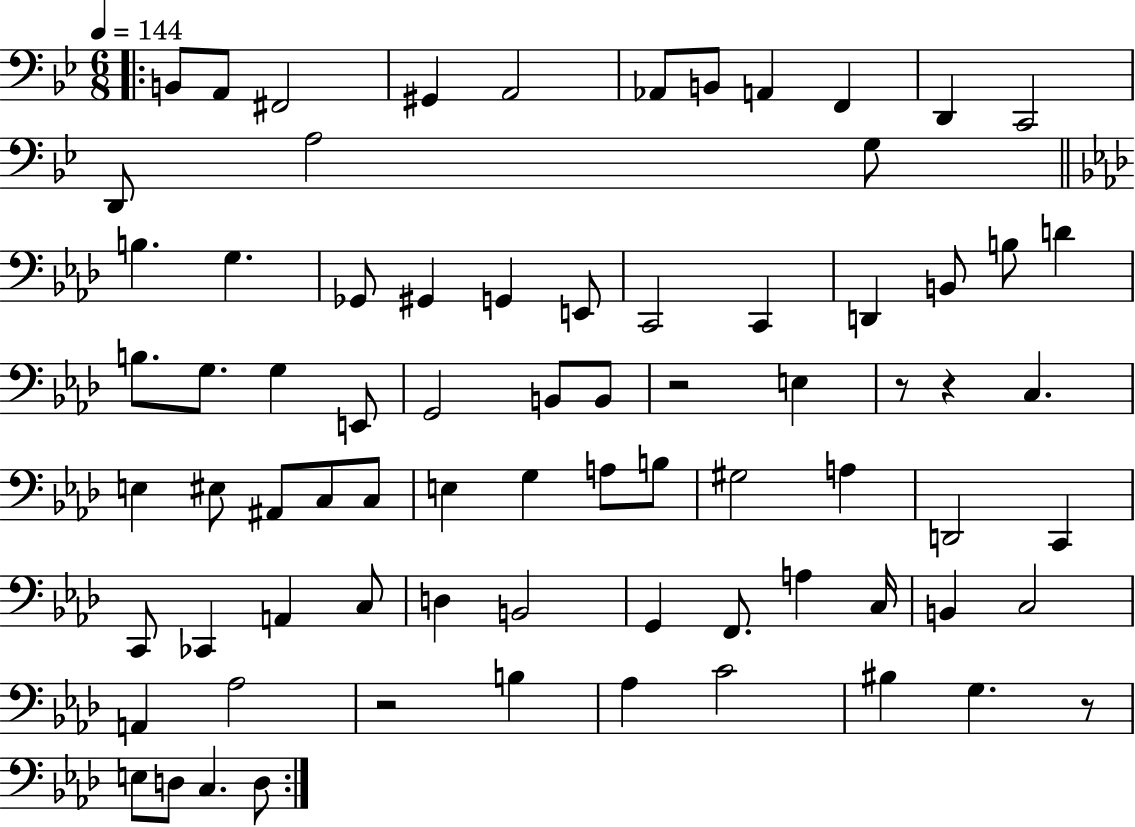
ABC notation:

X:1
T:
M:6/8
L:1/8
Q:1/4=144
K:Bb clef=bass
|: =B,, A,, ^F,,4 | ^G,,2 A,,4 | _A,, =B,, =A,,2 F,,2 | D,,2 C,,4 |
D,, A,4 G, ||
K:Ab clef=bass
=B,3 G,3 | _G,, ^G,,2 =G,,2 =E,, | C,,4 C,,2 | =D,,2 =B,, =B, =D2 |
=B,3/2 G,3/2 G,2 =E,, | G,,4 =B,, =B,, | z4 =E,2 | z z2 C,3 |
=E,2 ^E, ^A,, C, C, | =E,2 G,2 =A, =B, | ^G,4 =A,2 | =D,,4 C,,2 |
C,, _C,,2 =A,,2 =C, | =D,2 =B,,4 | G,,2 F,,3/2 =A,2 C,/2 | =B,,2 C,4 |
=A,,2 _A,4 | z4 =B,2 | A,2 C4 | ^B,2 G,3 z |
=E, =D, C,3 =D, :|